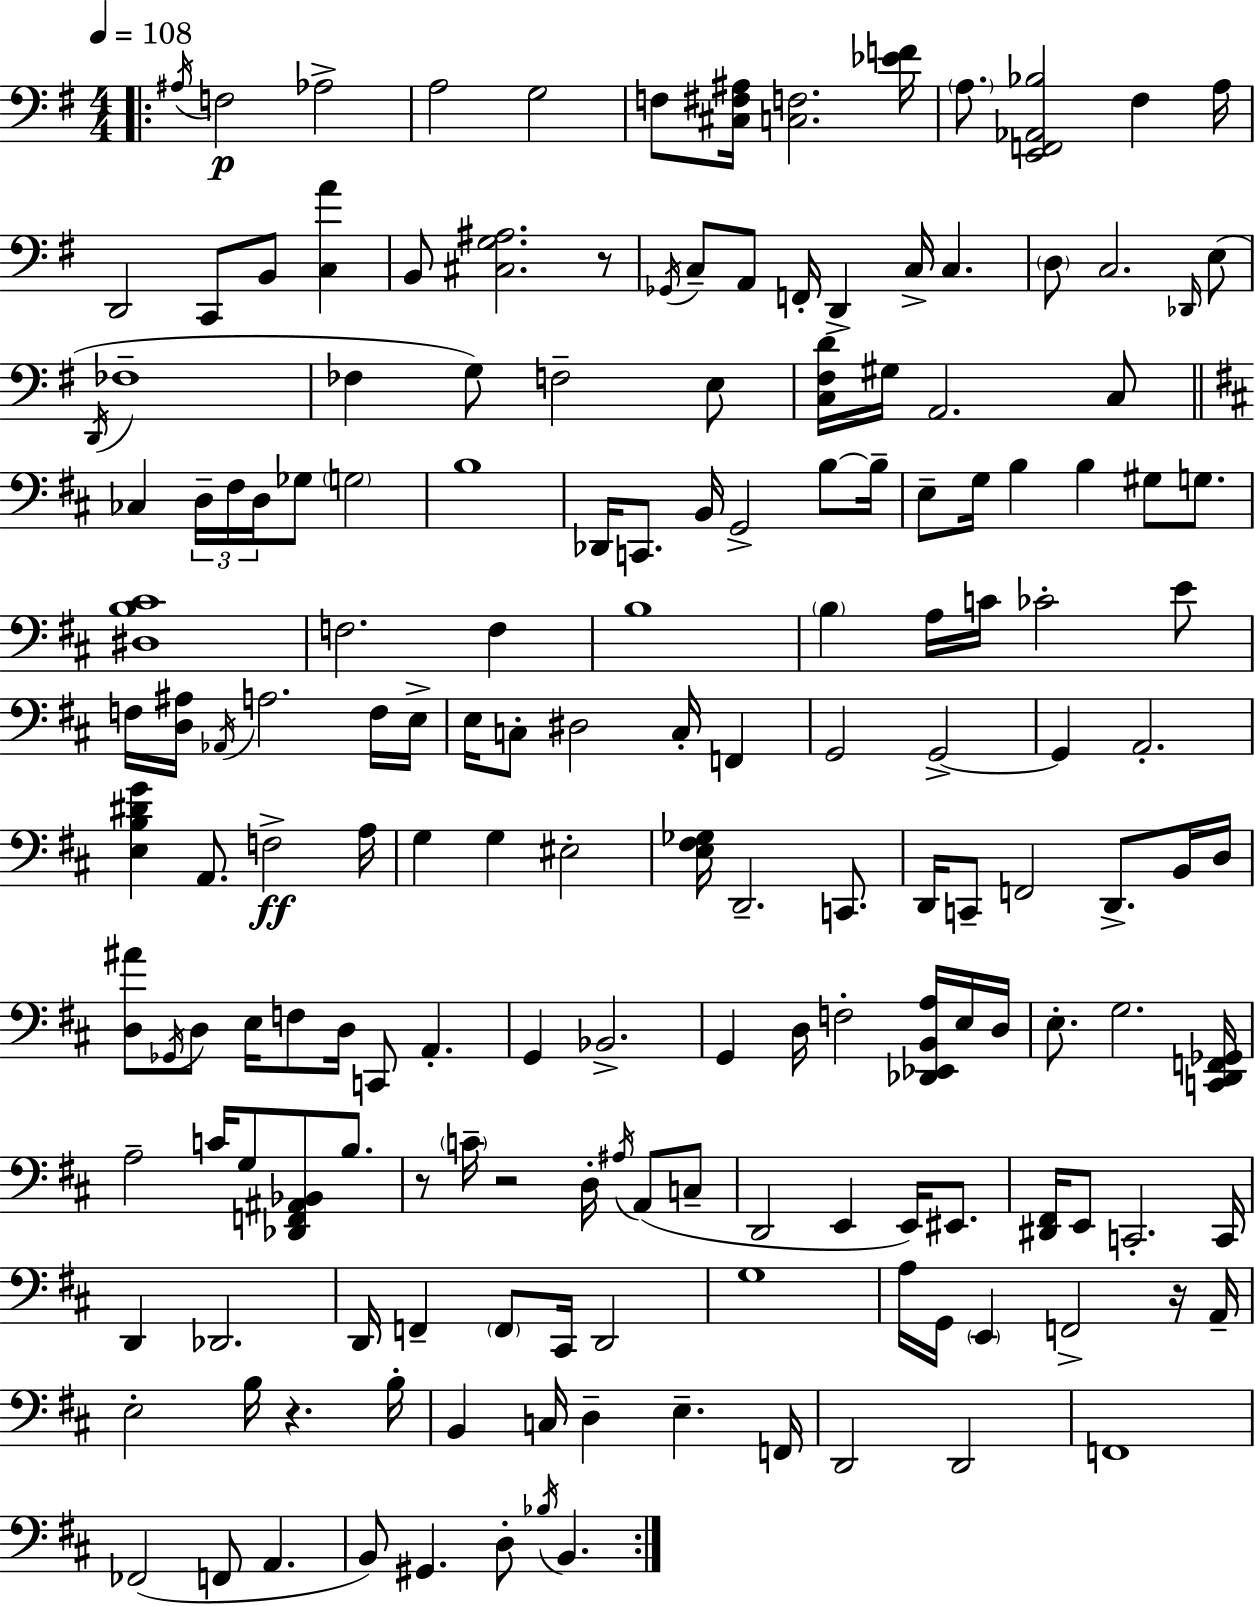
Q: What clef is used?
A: bass